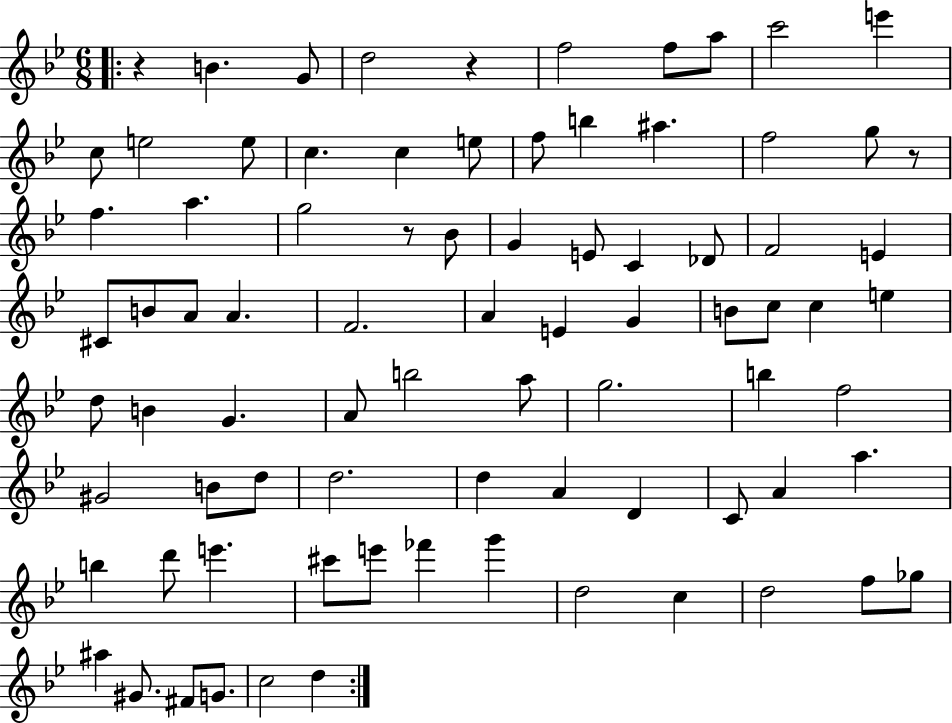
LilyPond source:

{
  \clef treble
  \numericTimeSignature
  \time 6/8
  \key bes \major
  \repeat volta 2 { \bar ".|:" r4 b'4. g'8 | d''2 r4 | f''2 f''8 a''8 | c'''2 e'''4 | \break c''8 e''2 e''8 | c''4. c''4 e''8 | f''8 b''4 ais''4. | f''2 g''8 r8 | \break f''4. a''4. | g''2 r8 bes'8 | g'4 e'8 c'4 des'8 | f'2 e'4 | \break cis'8 b'8 a'8 a'4. | f'2. | a'4 e'4 g'4 | b'8 c''8 c''4 e''4 | \break d''8 b'4 g'4. | a'8 b''2 a''8 | g''2. | b''4 f''2 | \break gis'2 b'8 d''8 | d''2. | d''4 a'4 d'4 | c'8 a'4 a''4. | \break b''4 d'''8 e'''4. | cis'''8 e'''8 fes'''4 g'''4 | d''2 c''4 | d''2 f''8 ges''8 | \break ais''4 gis'8. fis'8 g'8. | c''2 d''4 | }
}